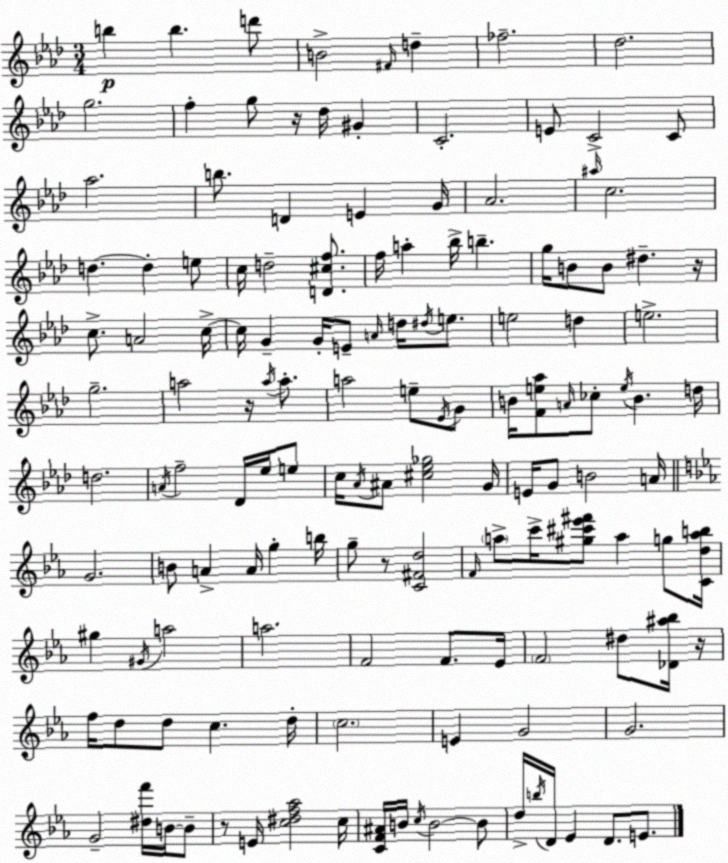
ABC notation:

X:1
T:
M:3/4
L:1/8
K:Fm
!p!=b2 =b3 =d' | !accent!=B4 {^F/2} !tenuto!=d2 | !tenuto!_f6 | d6 |
g6 | .f2 g z/2 d/2 .^G2 | .C6 | =E !accent!C4 C |
a6 | =b3/2 =D2 =E2 G/2 | A6 | {^a/2} c6 |
=d3- .=d2 =e | c/2 !tenuto!=d4 [=D^cf]3/2 | f/2 .=a2 !accent!b/2 !tenuto!=b3 | g/2 =B =B !tenuto!^d3 z/2 |
!accent!c3/2 =A4 !accent!c/2- | c/2 !tenuto!G2 .G/2 !tenuto!=E {=A/2} =d/2 {/^d/2} =e3/2 | =e4 =d2 | !accent!=e6 |
!tenuto!g6 | =a4 z/2 {/=a/2} .=a3/2 | =a4 !tenuto!=e {/_E/2} G | =B/2 [F=ea] {=A/2} ._c {/=e/2} =B3 =d/2 |
=d6 | {/=A/2} !tenuto!f4 D/2 e/2 =e | c/2 {/A/2} ^A [^ce_g]4 =G/2 | =E/2 G =B4 =A/2 ||
K:Cm
G6 | =B !accent!=A2 =A/2 .g2 =b/2 | !tenuto!g z [C^Fd]4 | {F/2} !accent!=a !accent!c'/2 [^g^c'e'^f'] =a2 =g [=Cd=a=b]/2 |
^g2 {/^G/2} =a4 | =a6 | F4 F3/2 E/2 | F4 ^d [_D^ab]/2 z/2 |
f/2 d d c3 .d/2 | c6 | =E2 G4 | G6 |
!tenuto!G4 [^df']/2 =B/2- !tenuto!=B | z =E/2 [c^dfa]4 c/2 | [CF^A]/2 =B/2 {/c/2} =B4- =B | !accent!d/2 {/=b/2} D/2 E2 D3/2 =E3/2 |]